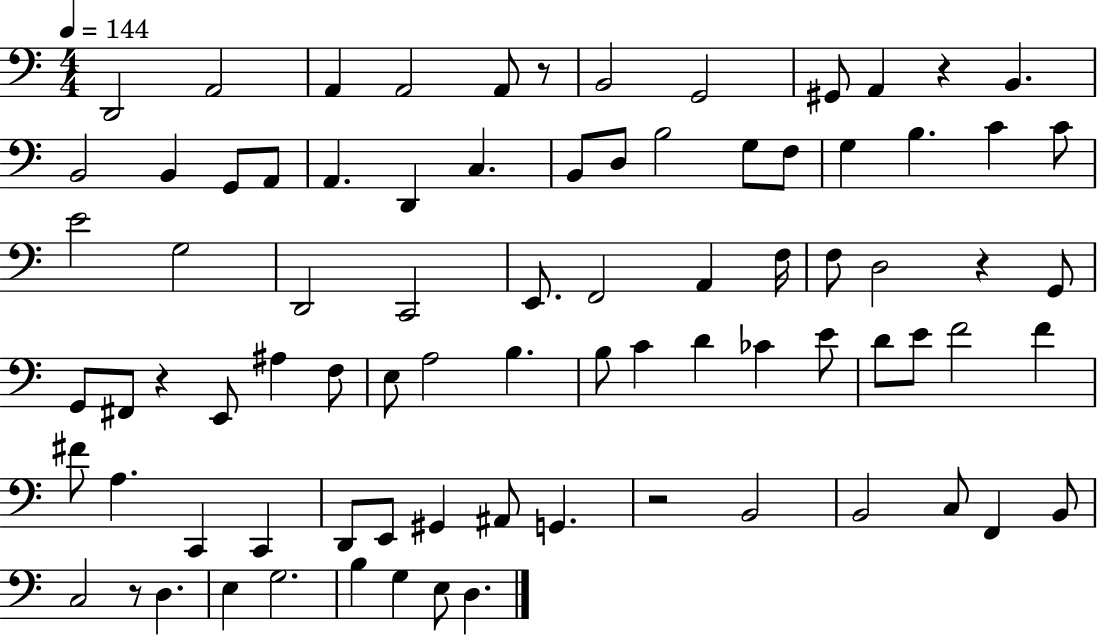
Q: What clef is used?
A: bass